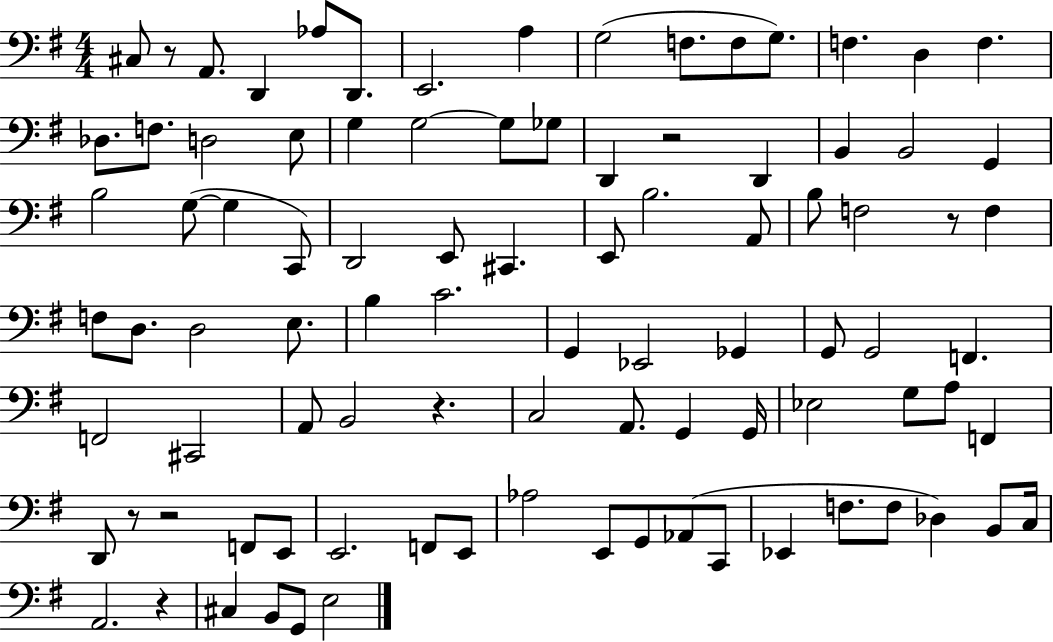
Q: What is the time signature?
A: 4/4